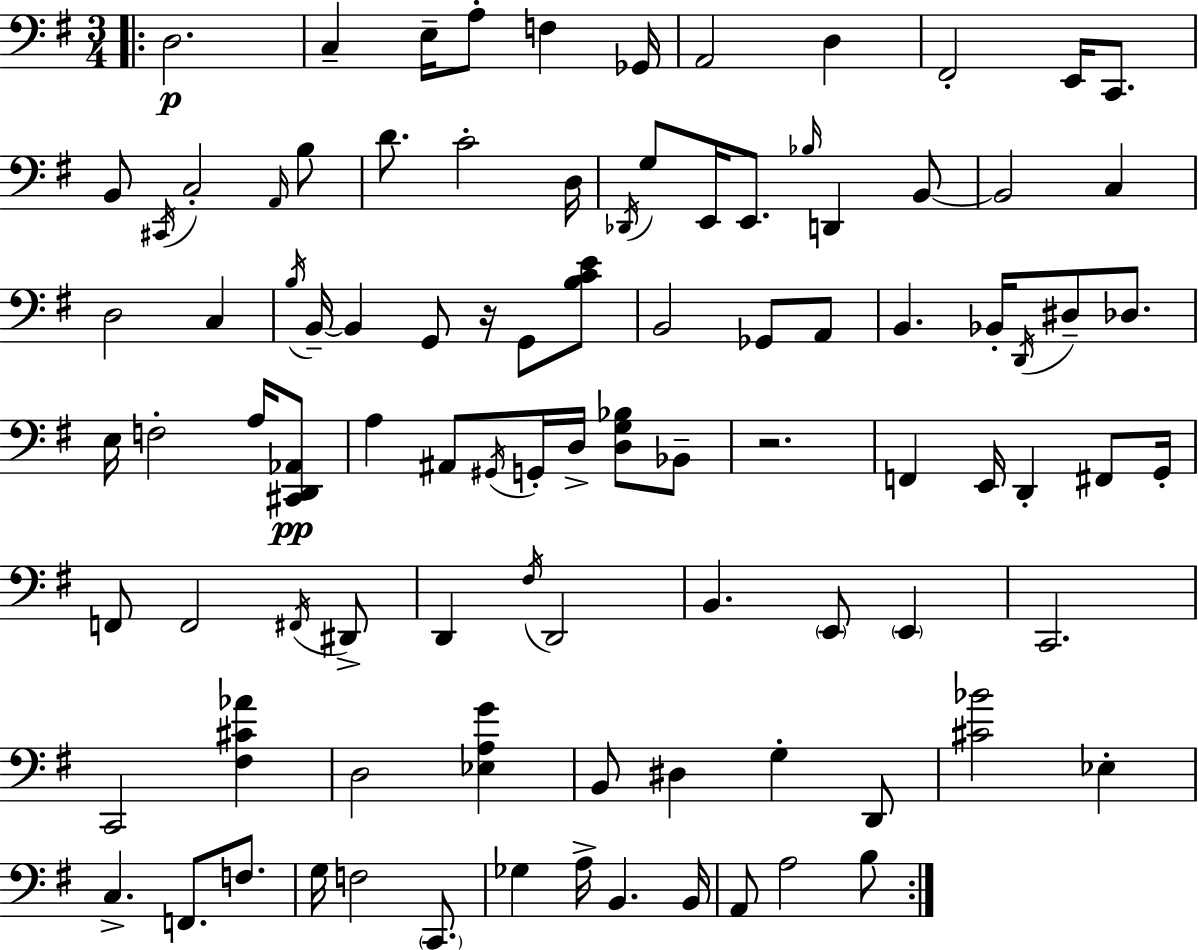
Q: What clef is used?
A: bass